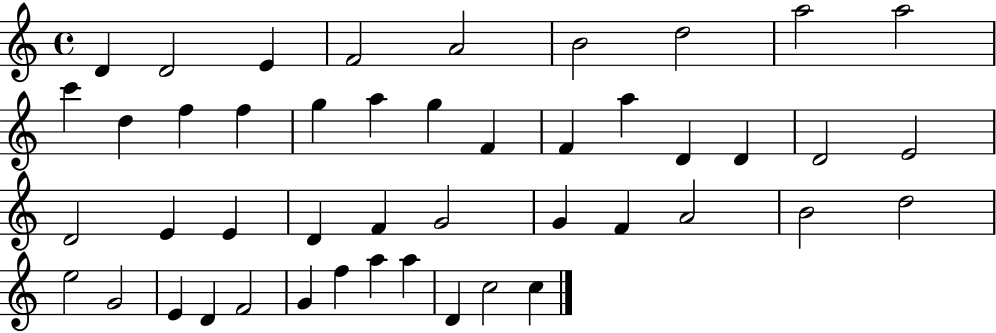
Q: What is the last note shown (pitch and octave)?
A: C5